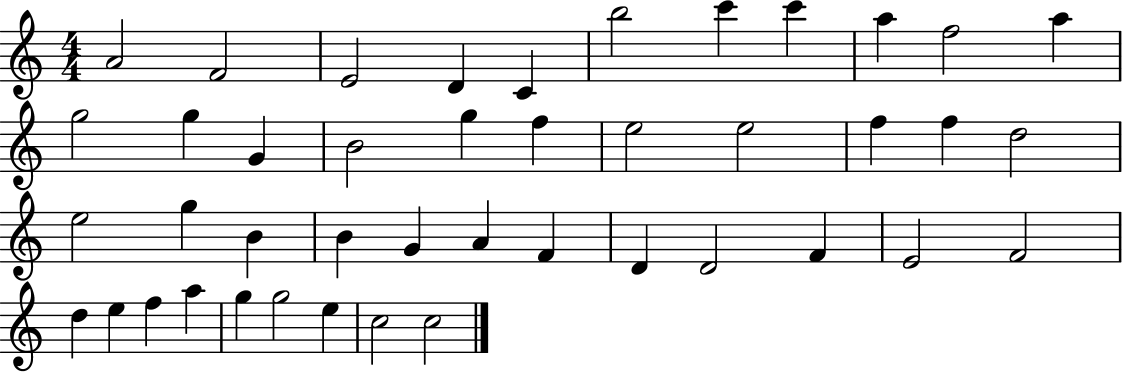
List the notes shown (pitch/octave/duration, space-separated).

A4/h F4/h E4/h D4/q C4/q B5/h C6/q C6/q A5/q F5/h A5/q G5/h G5/q G4/q B4/h G5/q F5/q E5/h E5/h F5/q F5/q D5/h E5/h G5/q B4/q B4/q G4/q A4/q F4/q D4/q D4/h F4/q E4/h F4/h D5/q E5/q F5/q A5/q G5/q G5/h E5/q C5/h C5/h